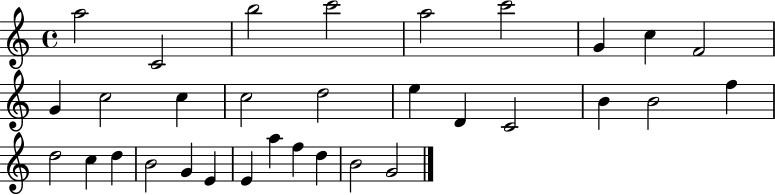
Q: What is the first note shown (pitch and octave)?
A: A5